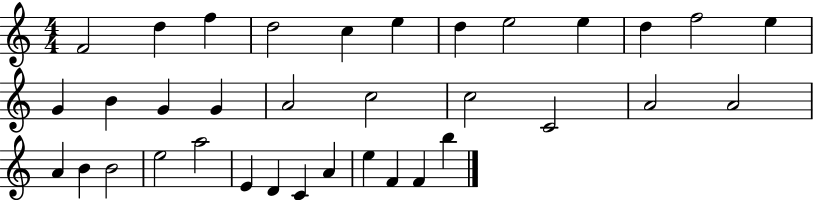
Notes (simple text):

F4/h D5/q F5/q D5/h C5/q E5/q D5/q E5/h E5/q D5/q F5/h E5/q G4/q B4/q G4/q G4/q A4/h C5/h C5/h C4/h A4/h A4/h A4/q B4/q B4/h E5/h A5/h E4/q D4/q C4/q A4/q E5/q F4/q F4/q B5/q